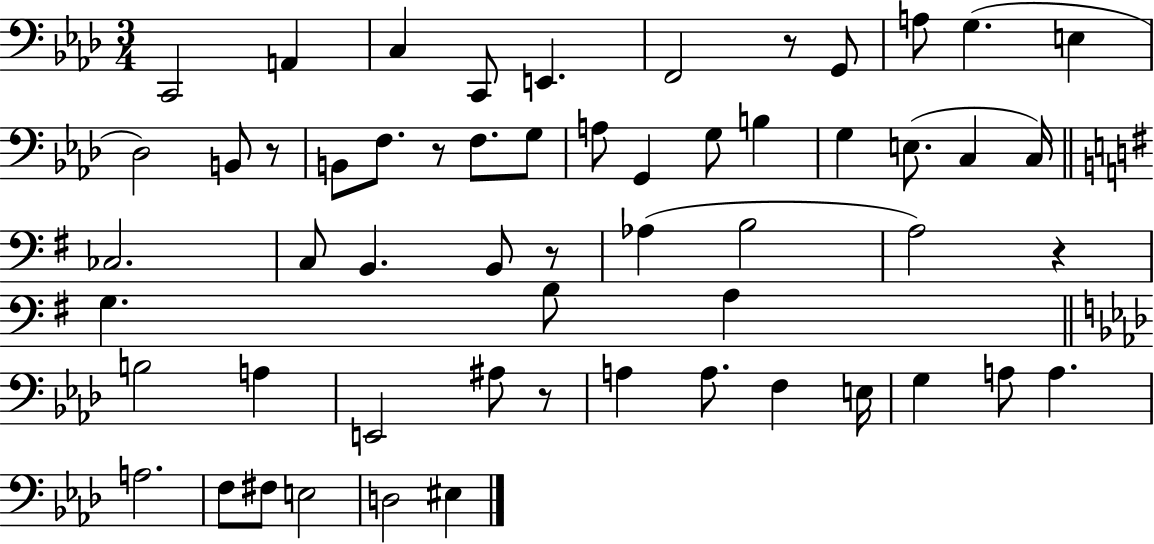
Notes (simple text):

C2/h A2/q C3/q C2/e E2/q. F2/h R/e G2/e A3/e G3/q. E3/q Db3/h B2/e R/e B2/e F3/e. R/e F3/e. G3/e A3/e G2/q G3/e B3/q G3/q E3/e. C3/q C3/s Cb3/h. C3/e B2/q. B2/e R/e Ab3/q B3/h A3/h R/q G3/q. B3/e A3/q B3/h A3/q E2/h A#3/e R/e A3/q A3/e. F3/q E3/s G3/q A3/e A3/q. A3/h. F3/e F#3/e E3/h D3/h E#3/q